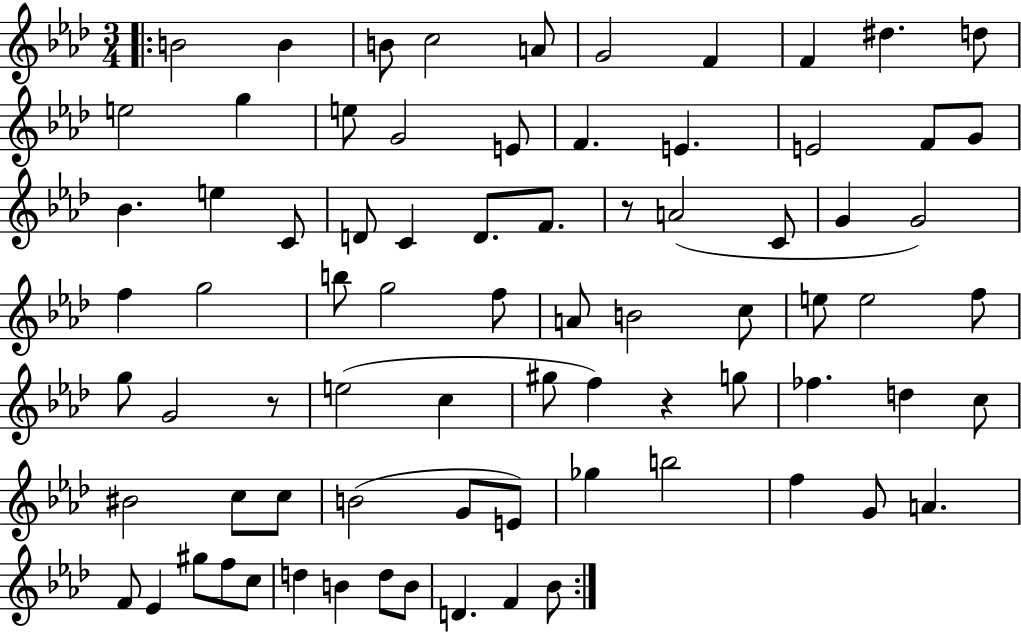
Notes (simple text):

B4/h B4/q B4/e C5/h A4/e G4/h F4/q F4/q D#5/q. D5/e E5/h G5/q E5/e G4/h E4/e F4/q. E4/q. E4/h F4/e G4/e Bb4/q. E5/q C4/e D4/e C4/q D4/e. F4/e. R/e A4/h C4/e G4/q G4/h F5/q G5/h B5/e G5/h F5/e A4/e B4/h C5/e E5/e E5/h F5/e G5/e G4/h R/e E5/h C5/q G#5/e F5/q R/q G5/e Fb5/q. D5/q C5/e B#4/h C5/e C5/e B4/h G4/e E4/e Gb5/q B5/h F5/q G4/e A4/q. F4/e Eb4/q G#5/e F5/e C5/e D5/q B4/q D5/e B4/e D4/q. F4/q Bb4/e